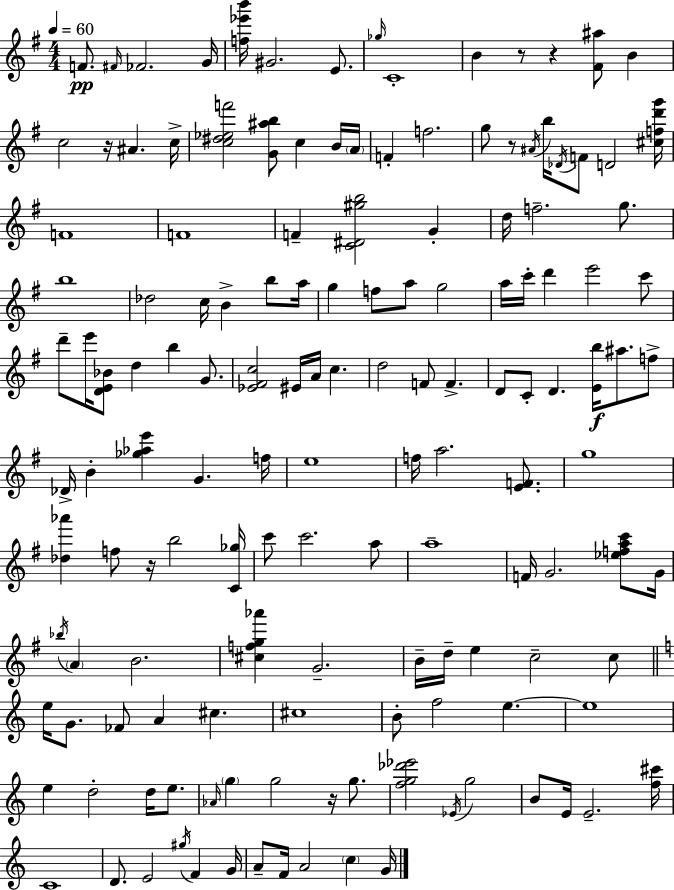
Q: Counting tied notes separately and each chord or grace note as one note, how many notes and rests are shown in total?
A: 145